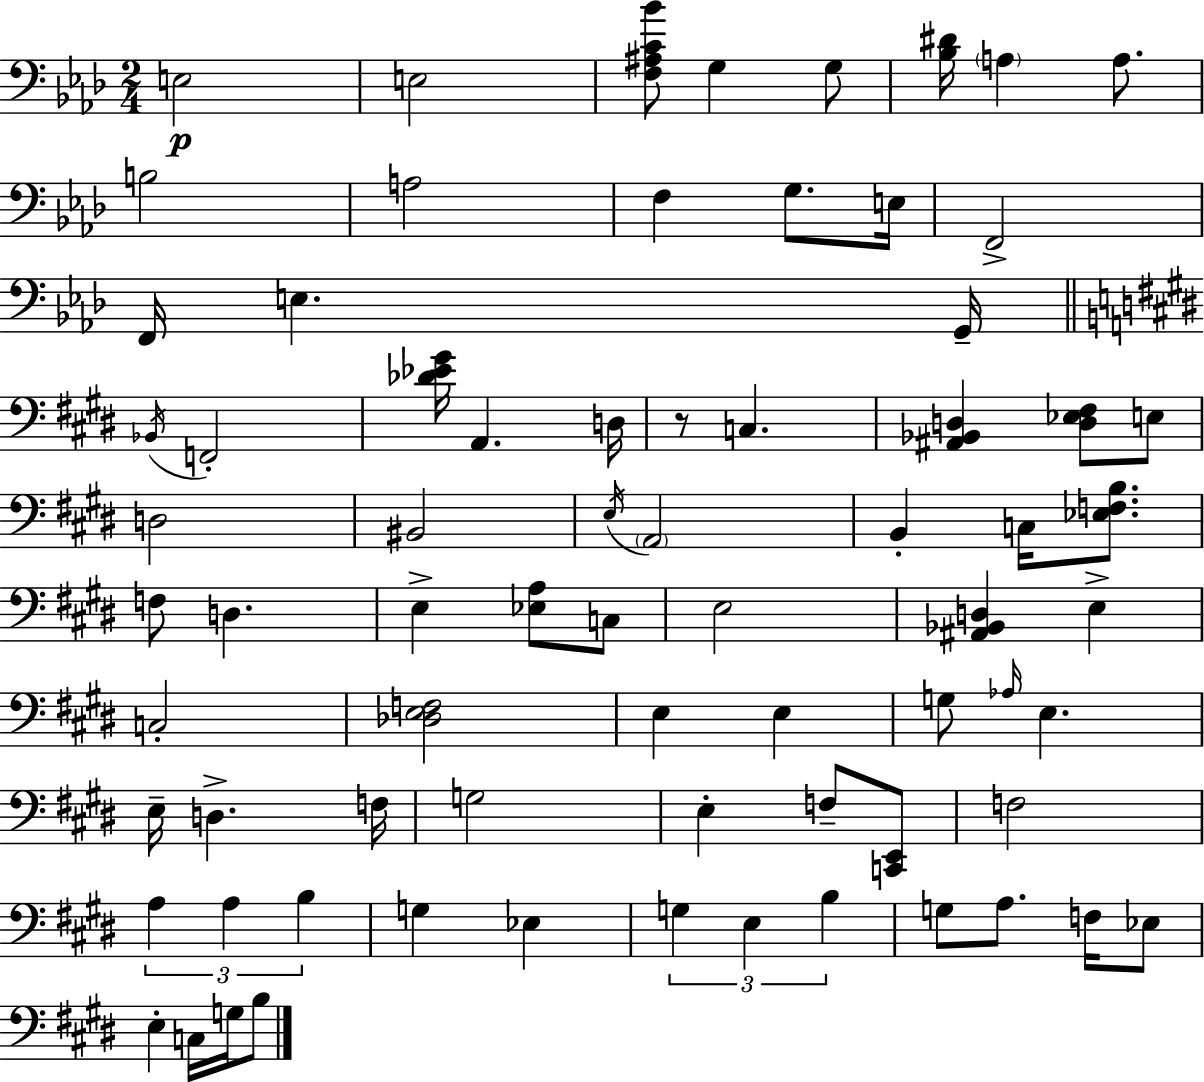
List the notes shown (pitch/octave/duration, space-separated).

E3/h E3/h [F3,A#3,C4,Bb4]/e G3/q G3/e [Bb3,D#4]/s A3/q A3/e. B3/h A3/h F3/q G3/e. E3/s F2/h F2/s E3/q. G2/s {Bb2/s} F2/h [Db4,Eb4,G#4]/s A2/q. D3/s R/e C3/q. [A#2,Bb2,D3]/q [D3,Eb3,F#3]/e E3/e D3/h B#2/h {E3/s} A2/h B2/q C3/s [Eb3,F3,B3]/e. F3/e D3/q. E3/q [Eb3,A3]/e C3/e E3/h [A#2,Bb2,D3]/q E3/q C3/h [Db3,E3,F3]/h E3/q E3/q G3/e {Ab3/s} E3/q. E3/s D3/q. F3/s G3/h E3/q F3/e [C2,E2]/e F3/h 3(A3/q A3/q B3/q) G3/q Eb3/q 3(G3/q E3/q B3/q) G3/e A3/e. F3/s Eb3/e E3/q C3/s G3/s B3/e